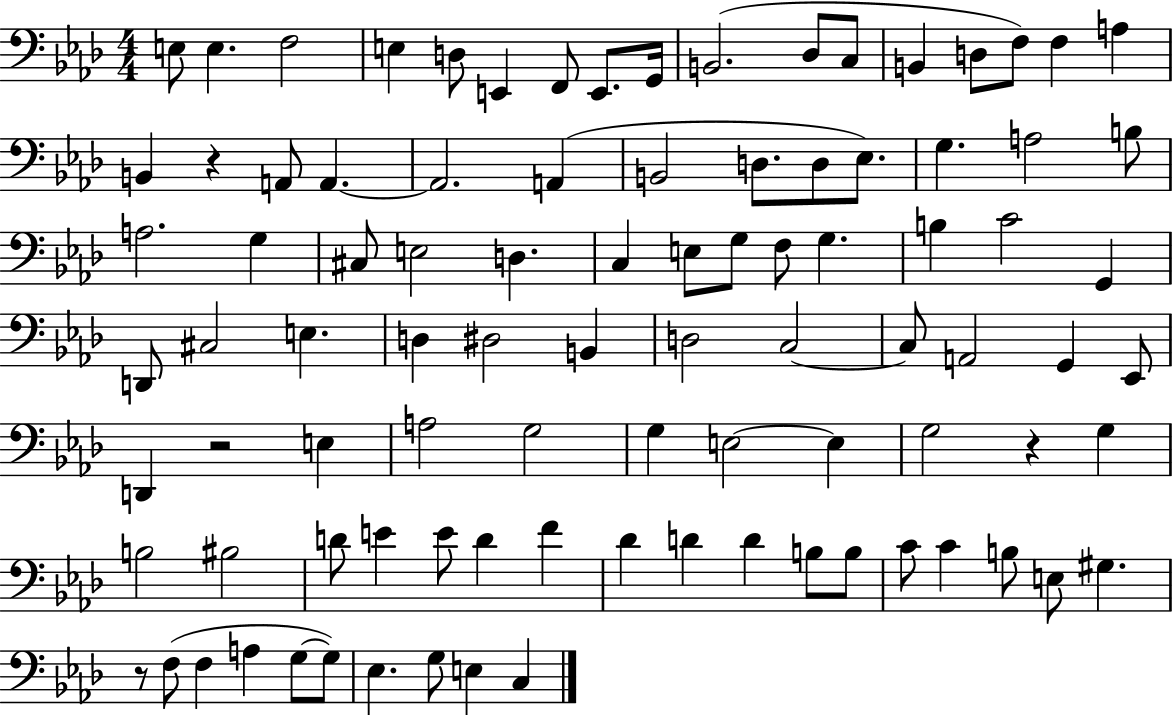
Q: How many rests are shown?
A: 4